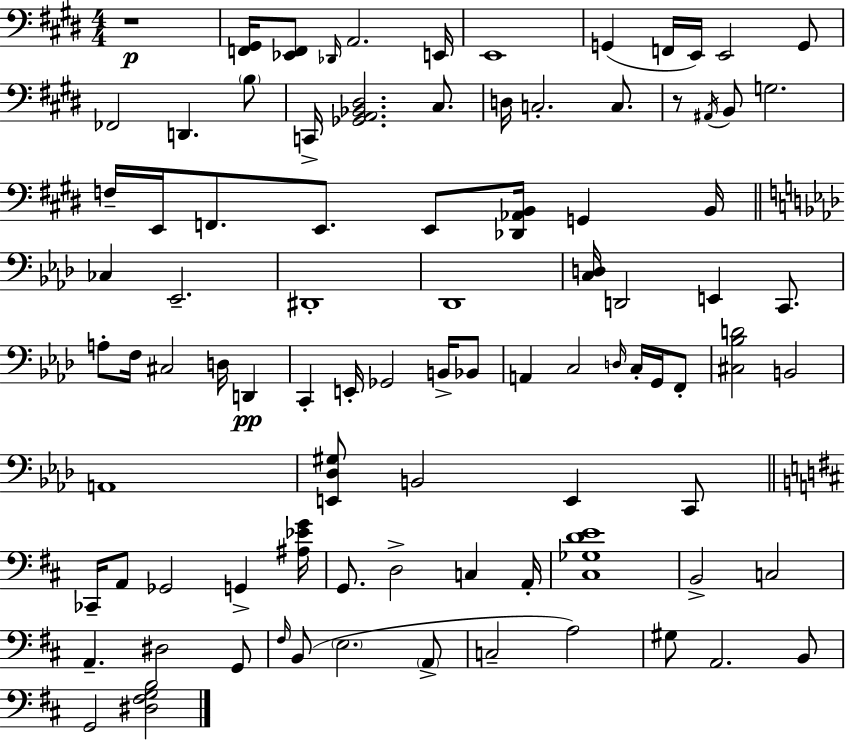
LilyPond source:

{
  \clef bass
  \numericTimeSignature
  \time 4/4
  \key e \major
  r1\p | <f, gis,>16 <ees, f,>8 \grace { des,16 } a,2. e,16 | e,1 | g,4( f,16 e,16) e,2 g,8 | \break fes,2 d,4. \parenthesize b8 | c,16-> <ges, a, bes, dis>2. cis8. | d16 c2.-. c8. | r8 \acciaccatura { ais,16 } b,8 g2. | \break f16-- e,16 f,8. e,8. e,8 <des, aes, b,>16 g,4 b,16 | \bar "||" \break \key f \minor ces4 ees,2.-- | dis,1-. | des,1 | <c d>16 d,2 e,4 c,8. | \break a8-. f16 cis2 d16 d,4\pp | c,4-. e,16-. ges,2 b,16-> bes,8 | a,4 c2 \grace { d16 } c16-. g,16 f,8-. | <cis bes d'>2 b,2 | \break a,1 | <e, des gis>8 b,2 e,4 c,8 | \bar "||" \break \key b \minor ces,16-- a,8 ges,2 g,4-> <ais ees' g'>16 | g,8. d2-> c4 a,16-. | <cis ges d' e'>1 | b,2-> c2 | \break a,4.-- dis2 g,8 | \grace { fis16 }( b,8 \parenthesize e2. \parenthesize a,8-> | c2-- a2) | gis8 a,2. b,8 | \break g,2 <dis fis g b>2 | \bar "|."
}